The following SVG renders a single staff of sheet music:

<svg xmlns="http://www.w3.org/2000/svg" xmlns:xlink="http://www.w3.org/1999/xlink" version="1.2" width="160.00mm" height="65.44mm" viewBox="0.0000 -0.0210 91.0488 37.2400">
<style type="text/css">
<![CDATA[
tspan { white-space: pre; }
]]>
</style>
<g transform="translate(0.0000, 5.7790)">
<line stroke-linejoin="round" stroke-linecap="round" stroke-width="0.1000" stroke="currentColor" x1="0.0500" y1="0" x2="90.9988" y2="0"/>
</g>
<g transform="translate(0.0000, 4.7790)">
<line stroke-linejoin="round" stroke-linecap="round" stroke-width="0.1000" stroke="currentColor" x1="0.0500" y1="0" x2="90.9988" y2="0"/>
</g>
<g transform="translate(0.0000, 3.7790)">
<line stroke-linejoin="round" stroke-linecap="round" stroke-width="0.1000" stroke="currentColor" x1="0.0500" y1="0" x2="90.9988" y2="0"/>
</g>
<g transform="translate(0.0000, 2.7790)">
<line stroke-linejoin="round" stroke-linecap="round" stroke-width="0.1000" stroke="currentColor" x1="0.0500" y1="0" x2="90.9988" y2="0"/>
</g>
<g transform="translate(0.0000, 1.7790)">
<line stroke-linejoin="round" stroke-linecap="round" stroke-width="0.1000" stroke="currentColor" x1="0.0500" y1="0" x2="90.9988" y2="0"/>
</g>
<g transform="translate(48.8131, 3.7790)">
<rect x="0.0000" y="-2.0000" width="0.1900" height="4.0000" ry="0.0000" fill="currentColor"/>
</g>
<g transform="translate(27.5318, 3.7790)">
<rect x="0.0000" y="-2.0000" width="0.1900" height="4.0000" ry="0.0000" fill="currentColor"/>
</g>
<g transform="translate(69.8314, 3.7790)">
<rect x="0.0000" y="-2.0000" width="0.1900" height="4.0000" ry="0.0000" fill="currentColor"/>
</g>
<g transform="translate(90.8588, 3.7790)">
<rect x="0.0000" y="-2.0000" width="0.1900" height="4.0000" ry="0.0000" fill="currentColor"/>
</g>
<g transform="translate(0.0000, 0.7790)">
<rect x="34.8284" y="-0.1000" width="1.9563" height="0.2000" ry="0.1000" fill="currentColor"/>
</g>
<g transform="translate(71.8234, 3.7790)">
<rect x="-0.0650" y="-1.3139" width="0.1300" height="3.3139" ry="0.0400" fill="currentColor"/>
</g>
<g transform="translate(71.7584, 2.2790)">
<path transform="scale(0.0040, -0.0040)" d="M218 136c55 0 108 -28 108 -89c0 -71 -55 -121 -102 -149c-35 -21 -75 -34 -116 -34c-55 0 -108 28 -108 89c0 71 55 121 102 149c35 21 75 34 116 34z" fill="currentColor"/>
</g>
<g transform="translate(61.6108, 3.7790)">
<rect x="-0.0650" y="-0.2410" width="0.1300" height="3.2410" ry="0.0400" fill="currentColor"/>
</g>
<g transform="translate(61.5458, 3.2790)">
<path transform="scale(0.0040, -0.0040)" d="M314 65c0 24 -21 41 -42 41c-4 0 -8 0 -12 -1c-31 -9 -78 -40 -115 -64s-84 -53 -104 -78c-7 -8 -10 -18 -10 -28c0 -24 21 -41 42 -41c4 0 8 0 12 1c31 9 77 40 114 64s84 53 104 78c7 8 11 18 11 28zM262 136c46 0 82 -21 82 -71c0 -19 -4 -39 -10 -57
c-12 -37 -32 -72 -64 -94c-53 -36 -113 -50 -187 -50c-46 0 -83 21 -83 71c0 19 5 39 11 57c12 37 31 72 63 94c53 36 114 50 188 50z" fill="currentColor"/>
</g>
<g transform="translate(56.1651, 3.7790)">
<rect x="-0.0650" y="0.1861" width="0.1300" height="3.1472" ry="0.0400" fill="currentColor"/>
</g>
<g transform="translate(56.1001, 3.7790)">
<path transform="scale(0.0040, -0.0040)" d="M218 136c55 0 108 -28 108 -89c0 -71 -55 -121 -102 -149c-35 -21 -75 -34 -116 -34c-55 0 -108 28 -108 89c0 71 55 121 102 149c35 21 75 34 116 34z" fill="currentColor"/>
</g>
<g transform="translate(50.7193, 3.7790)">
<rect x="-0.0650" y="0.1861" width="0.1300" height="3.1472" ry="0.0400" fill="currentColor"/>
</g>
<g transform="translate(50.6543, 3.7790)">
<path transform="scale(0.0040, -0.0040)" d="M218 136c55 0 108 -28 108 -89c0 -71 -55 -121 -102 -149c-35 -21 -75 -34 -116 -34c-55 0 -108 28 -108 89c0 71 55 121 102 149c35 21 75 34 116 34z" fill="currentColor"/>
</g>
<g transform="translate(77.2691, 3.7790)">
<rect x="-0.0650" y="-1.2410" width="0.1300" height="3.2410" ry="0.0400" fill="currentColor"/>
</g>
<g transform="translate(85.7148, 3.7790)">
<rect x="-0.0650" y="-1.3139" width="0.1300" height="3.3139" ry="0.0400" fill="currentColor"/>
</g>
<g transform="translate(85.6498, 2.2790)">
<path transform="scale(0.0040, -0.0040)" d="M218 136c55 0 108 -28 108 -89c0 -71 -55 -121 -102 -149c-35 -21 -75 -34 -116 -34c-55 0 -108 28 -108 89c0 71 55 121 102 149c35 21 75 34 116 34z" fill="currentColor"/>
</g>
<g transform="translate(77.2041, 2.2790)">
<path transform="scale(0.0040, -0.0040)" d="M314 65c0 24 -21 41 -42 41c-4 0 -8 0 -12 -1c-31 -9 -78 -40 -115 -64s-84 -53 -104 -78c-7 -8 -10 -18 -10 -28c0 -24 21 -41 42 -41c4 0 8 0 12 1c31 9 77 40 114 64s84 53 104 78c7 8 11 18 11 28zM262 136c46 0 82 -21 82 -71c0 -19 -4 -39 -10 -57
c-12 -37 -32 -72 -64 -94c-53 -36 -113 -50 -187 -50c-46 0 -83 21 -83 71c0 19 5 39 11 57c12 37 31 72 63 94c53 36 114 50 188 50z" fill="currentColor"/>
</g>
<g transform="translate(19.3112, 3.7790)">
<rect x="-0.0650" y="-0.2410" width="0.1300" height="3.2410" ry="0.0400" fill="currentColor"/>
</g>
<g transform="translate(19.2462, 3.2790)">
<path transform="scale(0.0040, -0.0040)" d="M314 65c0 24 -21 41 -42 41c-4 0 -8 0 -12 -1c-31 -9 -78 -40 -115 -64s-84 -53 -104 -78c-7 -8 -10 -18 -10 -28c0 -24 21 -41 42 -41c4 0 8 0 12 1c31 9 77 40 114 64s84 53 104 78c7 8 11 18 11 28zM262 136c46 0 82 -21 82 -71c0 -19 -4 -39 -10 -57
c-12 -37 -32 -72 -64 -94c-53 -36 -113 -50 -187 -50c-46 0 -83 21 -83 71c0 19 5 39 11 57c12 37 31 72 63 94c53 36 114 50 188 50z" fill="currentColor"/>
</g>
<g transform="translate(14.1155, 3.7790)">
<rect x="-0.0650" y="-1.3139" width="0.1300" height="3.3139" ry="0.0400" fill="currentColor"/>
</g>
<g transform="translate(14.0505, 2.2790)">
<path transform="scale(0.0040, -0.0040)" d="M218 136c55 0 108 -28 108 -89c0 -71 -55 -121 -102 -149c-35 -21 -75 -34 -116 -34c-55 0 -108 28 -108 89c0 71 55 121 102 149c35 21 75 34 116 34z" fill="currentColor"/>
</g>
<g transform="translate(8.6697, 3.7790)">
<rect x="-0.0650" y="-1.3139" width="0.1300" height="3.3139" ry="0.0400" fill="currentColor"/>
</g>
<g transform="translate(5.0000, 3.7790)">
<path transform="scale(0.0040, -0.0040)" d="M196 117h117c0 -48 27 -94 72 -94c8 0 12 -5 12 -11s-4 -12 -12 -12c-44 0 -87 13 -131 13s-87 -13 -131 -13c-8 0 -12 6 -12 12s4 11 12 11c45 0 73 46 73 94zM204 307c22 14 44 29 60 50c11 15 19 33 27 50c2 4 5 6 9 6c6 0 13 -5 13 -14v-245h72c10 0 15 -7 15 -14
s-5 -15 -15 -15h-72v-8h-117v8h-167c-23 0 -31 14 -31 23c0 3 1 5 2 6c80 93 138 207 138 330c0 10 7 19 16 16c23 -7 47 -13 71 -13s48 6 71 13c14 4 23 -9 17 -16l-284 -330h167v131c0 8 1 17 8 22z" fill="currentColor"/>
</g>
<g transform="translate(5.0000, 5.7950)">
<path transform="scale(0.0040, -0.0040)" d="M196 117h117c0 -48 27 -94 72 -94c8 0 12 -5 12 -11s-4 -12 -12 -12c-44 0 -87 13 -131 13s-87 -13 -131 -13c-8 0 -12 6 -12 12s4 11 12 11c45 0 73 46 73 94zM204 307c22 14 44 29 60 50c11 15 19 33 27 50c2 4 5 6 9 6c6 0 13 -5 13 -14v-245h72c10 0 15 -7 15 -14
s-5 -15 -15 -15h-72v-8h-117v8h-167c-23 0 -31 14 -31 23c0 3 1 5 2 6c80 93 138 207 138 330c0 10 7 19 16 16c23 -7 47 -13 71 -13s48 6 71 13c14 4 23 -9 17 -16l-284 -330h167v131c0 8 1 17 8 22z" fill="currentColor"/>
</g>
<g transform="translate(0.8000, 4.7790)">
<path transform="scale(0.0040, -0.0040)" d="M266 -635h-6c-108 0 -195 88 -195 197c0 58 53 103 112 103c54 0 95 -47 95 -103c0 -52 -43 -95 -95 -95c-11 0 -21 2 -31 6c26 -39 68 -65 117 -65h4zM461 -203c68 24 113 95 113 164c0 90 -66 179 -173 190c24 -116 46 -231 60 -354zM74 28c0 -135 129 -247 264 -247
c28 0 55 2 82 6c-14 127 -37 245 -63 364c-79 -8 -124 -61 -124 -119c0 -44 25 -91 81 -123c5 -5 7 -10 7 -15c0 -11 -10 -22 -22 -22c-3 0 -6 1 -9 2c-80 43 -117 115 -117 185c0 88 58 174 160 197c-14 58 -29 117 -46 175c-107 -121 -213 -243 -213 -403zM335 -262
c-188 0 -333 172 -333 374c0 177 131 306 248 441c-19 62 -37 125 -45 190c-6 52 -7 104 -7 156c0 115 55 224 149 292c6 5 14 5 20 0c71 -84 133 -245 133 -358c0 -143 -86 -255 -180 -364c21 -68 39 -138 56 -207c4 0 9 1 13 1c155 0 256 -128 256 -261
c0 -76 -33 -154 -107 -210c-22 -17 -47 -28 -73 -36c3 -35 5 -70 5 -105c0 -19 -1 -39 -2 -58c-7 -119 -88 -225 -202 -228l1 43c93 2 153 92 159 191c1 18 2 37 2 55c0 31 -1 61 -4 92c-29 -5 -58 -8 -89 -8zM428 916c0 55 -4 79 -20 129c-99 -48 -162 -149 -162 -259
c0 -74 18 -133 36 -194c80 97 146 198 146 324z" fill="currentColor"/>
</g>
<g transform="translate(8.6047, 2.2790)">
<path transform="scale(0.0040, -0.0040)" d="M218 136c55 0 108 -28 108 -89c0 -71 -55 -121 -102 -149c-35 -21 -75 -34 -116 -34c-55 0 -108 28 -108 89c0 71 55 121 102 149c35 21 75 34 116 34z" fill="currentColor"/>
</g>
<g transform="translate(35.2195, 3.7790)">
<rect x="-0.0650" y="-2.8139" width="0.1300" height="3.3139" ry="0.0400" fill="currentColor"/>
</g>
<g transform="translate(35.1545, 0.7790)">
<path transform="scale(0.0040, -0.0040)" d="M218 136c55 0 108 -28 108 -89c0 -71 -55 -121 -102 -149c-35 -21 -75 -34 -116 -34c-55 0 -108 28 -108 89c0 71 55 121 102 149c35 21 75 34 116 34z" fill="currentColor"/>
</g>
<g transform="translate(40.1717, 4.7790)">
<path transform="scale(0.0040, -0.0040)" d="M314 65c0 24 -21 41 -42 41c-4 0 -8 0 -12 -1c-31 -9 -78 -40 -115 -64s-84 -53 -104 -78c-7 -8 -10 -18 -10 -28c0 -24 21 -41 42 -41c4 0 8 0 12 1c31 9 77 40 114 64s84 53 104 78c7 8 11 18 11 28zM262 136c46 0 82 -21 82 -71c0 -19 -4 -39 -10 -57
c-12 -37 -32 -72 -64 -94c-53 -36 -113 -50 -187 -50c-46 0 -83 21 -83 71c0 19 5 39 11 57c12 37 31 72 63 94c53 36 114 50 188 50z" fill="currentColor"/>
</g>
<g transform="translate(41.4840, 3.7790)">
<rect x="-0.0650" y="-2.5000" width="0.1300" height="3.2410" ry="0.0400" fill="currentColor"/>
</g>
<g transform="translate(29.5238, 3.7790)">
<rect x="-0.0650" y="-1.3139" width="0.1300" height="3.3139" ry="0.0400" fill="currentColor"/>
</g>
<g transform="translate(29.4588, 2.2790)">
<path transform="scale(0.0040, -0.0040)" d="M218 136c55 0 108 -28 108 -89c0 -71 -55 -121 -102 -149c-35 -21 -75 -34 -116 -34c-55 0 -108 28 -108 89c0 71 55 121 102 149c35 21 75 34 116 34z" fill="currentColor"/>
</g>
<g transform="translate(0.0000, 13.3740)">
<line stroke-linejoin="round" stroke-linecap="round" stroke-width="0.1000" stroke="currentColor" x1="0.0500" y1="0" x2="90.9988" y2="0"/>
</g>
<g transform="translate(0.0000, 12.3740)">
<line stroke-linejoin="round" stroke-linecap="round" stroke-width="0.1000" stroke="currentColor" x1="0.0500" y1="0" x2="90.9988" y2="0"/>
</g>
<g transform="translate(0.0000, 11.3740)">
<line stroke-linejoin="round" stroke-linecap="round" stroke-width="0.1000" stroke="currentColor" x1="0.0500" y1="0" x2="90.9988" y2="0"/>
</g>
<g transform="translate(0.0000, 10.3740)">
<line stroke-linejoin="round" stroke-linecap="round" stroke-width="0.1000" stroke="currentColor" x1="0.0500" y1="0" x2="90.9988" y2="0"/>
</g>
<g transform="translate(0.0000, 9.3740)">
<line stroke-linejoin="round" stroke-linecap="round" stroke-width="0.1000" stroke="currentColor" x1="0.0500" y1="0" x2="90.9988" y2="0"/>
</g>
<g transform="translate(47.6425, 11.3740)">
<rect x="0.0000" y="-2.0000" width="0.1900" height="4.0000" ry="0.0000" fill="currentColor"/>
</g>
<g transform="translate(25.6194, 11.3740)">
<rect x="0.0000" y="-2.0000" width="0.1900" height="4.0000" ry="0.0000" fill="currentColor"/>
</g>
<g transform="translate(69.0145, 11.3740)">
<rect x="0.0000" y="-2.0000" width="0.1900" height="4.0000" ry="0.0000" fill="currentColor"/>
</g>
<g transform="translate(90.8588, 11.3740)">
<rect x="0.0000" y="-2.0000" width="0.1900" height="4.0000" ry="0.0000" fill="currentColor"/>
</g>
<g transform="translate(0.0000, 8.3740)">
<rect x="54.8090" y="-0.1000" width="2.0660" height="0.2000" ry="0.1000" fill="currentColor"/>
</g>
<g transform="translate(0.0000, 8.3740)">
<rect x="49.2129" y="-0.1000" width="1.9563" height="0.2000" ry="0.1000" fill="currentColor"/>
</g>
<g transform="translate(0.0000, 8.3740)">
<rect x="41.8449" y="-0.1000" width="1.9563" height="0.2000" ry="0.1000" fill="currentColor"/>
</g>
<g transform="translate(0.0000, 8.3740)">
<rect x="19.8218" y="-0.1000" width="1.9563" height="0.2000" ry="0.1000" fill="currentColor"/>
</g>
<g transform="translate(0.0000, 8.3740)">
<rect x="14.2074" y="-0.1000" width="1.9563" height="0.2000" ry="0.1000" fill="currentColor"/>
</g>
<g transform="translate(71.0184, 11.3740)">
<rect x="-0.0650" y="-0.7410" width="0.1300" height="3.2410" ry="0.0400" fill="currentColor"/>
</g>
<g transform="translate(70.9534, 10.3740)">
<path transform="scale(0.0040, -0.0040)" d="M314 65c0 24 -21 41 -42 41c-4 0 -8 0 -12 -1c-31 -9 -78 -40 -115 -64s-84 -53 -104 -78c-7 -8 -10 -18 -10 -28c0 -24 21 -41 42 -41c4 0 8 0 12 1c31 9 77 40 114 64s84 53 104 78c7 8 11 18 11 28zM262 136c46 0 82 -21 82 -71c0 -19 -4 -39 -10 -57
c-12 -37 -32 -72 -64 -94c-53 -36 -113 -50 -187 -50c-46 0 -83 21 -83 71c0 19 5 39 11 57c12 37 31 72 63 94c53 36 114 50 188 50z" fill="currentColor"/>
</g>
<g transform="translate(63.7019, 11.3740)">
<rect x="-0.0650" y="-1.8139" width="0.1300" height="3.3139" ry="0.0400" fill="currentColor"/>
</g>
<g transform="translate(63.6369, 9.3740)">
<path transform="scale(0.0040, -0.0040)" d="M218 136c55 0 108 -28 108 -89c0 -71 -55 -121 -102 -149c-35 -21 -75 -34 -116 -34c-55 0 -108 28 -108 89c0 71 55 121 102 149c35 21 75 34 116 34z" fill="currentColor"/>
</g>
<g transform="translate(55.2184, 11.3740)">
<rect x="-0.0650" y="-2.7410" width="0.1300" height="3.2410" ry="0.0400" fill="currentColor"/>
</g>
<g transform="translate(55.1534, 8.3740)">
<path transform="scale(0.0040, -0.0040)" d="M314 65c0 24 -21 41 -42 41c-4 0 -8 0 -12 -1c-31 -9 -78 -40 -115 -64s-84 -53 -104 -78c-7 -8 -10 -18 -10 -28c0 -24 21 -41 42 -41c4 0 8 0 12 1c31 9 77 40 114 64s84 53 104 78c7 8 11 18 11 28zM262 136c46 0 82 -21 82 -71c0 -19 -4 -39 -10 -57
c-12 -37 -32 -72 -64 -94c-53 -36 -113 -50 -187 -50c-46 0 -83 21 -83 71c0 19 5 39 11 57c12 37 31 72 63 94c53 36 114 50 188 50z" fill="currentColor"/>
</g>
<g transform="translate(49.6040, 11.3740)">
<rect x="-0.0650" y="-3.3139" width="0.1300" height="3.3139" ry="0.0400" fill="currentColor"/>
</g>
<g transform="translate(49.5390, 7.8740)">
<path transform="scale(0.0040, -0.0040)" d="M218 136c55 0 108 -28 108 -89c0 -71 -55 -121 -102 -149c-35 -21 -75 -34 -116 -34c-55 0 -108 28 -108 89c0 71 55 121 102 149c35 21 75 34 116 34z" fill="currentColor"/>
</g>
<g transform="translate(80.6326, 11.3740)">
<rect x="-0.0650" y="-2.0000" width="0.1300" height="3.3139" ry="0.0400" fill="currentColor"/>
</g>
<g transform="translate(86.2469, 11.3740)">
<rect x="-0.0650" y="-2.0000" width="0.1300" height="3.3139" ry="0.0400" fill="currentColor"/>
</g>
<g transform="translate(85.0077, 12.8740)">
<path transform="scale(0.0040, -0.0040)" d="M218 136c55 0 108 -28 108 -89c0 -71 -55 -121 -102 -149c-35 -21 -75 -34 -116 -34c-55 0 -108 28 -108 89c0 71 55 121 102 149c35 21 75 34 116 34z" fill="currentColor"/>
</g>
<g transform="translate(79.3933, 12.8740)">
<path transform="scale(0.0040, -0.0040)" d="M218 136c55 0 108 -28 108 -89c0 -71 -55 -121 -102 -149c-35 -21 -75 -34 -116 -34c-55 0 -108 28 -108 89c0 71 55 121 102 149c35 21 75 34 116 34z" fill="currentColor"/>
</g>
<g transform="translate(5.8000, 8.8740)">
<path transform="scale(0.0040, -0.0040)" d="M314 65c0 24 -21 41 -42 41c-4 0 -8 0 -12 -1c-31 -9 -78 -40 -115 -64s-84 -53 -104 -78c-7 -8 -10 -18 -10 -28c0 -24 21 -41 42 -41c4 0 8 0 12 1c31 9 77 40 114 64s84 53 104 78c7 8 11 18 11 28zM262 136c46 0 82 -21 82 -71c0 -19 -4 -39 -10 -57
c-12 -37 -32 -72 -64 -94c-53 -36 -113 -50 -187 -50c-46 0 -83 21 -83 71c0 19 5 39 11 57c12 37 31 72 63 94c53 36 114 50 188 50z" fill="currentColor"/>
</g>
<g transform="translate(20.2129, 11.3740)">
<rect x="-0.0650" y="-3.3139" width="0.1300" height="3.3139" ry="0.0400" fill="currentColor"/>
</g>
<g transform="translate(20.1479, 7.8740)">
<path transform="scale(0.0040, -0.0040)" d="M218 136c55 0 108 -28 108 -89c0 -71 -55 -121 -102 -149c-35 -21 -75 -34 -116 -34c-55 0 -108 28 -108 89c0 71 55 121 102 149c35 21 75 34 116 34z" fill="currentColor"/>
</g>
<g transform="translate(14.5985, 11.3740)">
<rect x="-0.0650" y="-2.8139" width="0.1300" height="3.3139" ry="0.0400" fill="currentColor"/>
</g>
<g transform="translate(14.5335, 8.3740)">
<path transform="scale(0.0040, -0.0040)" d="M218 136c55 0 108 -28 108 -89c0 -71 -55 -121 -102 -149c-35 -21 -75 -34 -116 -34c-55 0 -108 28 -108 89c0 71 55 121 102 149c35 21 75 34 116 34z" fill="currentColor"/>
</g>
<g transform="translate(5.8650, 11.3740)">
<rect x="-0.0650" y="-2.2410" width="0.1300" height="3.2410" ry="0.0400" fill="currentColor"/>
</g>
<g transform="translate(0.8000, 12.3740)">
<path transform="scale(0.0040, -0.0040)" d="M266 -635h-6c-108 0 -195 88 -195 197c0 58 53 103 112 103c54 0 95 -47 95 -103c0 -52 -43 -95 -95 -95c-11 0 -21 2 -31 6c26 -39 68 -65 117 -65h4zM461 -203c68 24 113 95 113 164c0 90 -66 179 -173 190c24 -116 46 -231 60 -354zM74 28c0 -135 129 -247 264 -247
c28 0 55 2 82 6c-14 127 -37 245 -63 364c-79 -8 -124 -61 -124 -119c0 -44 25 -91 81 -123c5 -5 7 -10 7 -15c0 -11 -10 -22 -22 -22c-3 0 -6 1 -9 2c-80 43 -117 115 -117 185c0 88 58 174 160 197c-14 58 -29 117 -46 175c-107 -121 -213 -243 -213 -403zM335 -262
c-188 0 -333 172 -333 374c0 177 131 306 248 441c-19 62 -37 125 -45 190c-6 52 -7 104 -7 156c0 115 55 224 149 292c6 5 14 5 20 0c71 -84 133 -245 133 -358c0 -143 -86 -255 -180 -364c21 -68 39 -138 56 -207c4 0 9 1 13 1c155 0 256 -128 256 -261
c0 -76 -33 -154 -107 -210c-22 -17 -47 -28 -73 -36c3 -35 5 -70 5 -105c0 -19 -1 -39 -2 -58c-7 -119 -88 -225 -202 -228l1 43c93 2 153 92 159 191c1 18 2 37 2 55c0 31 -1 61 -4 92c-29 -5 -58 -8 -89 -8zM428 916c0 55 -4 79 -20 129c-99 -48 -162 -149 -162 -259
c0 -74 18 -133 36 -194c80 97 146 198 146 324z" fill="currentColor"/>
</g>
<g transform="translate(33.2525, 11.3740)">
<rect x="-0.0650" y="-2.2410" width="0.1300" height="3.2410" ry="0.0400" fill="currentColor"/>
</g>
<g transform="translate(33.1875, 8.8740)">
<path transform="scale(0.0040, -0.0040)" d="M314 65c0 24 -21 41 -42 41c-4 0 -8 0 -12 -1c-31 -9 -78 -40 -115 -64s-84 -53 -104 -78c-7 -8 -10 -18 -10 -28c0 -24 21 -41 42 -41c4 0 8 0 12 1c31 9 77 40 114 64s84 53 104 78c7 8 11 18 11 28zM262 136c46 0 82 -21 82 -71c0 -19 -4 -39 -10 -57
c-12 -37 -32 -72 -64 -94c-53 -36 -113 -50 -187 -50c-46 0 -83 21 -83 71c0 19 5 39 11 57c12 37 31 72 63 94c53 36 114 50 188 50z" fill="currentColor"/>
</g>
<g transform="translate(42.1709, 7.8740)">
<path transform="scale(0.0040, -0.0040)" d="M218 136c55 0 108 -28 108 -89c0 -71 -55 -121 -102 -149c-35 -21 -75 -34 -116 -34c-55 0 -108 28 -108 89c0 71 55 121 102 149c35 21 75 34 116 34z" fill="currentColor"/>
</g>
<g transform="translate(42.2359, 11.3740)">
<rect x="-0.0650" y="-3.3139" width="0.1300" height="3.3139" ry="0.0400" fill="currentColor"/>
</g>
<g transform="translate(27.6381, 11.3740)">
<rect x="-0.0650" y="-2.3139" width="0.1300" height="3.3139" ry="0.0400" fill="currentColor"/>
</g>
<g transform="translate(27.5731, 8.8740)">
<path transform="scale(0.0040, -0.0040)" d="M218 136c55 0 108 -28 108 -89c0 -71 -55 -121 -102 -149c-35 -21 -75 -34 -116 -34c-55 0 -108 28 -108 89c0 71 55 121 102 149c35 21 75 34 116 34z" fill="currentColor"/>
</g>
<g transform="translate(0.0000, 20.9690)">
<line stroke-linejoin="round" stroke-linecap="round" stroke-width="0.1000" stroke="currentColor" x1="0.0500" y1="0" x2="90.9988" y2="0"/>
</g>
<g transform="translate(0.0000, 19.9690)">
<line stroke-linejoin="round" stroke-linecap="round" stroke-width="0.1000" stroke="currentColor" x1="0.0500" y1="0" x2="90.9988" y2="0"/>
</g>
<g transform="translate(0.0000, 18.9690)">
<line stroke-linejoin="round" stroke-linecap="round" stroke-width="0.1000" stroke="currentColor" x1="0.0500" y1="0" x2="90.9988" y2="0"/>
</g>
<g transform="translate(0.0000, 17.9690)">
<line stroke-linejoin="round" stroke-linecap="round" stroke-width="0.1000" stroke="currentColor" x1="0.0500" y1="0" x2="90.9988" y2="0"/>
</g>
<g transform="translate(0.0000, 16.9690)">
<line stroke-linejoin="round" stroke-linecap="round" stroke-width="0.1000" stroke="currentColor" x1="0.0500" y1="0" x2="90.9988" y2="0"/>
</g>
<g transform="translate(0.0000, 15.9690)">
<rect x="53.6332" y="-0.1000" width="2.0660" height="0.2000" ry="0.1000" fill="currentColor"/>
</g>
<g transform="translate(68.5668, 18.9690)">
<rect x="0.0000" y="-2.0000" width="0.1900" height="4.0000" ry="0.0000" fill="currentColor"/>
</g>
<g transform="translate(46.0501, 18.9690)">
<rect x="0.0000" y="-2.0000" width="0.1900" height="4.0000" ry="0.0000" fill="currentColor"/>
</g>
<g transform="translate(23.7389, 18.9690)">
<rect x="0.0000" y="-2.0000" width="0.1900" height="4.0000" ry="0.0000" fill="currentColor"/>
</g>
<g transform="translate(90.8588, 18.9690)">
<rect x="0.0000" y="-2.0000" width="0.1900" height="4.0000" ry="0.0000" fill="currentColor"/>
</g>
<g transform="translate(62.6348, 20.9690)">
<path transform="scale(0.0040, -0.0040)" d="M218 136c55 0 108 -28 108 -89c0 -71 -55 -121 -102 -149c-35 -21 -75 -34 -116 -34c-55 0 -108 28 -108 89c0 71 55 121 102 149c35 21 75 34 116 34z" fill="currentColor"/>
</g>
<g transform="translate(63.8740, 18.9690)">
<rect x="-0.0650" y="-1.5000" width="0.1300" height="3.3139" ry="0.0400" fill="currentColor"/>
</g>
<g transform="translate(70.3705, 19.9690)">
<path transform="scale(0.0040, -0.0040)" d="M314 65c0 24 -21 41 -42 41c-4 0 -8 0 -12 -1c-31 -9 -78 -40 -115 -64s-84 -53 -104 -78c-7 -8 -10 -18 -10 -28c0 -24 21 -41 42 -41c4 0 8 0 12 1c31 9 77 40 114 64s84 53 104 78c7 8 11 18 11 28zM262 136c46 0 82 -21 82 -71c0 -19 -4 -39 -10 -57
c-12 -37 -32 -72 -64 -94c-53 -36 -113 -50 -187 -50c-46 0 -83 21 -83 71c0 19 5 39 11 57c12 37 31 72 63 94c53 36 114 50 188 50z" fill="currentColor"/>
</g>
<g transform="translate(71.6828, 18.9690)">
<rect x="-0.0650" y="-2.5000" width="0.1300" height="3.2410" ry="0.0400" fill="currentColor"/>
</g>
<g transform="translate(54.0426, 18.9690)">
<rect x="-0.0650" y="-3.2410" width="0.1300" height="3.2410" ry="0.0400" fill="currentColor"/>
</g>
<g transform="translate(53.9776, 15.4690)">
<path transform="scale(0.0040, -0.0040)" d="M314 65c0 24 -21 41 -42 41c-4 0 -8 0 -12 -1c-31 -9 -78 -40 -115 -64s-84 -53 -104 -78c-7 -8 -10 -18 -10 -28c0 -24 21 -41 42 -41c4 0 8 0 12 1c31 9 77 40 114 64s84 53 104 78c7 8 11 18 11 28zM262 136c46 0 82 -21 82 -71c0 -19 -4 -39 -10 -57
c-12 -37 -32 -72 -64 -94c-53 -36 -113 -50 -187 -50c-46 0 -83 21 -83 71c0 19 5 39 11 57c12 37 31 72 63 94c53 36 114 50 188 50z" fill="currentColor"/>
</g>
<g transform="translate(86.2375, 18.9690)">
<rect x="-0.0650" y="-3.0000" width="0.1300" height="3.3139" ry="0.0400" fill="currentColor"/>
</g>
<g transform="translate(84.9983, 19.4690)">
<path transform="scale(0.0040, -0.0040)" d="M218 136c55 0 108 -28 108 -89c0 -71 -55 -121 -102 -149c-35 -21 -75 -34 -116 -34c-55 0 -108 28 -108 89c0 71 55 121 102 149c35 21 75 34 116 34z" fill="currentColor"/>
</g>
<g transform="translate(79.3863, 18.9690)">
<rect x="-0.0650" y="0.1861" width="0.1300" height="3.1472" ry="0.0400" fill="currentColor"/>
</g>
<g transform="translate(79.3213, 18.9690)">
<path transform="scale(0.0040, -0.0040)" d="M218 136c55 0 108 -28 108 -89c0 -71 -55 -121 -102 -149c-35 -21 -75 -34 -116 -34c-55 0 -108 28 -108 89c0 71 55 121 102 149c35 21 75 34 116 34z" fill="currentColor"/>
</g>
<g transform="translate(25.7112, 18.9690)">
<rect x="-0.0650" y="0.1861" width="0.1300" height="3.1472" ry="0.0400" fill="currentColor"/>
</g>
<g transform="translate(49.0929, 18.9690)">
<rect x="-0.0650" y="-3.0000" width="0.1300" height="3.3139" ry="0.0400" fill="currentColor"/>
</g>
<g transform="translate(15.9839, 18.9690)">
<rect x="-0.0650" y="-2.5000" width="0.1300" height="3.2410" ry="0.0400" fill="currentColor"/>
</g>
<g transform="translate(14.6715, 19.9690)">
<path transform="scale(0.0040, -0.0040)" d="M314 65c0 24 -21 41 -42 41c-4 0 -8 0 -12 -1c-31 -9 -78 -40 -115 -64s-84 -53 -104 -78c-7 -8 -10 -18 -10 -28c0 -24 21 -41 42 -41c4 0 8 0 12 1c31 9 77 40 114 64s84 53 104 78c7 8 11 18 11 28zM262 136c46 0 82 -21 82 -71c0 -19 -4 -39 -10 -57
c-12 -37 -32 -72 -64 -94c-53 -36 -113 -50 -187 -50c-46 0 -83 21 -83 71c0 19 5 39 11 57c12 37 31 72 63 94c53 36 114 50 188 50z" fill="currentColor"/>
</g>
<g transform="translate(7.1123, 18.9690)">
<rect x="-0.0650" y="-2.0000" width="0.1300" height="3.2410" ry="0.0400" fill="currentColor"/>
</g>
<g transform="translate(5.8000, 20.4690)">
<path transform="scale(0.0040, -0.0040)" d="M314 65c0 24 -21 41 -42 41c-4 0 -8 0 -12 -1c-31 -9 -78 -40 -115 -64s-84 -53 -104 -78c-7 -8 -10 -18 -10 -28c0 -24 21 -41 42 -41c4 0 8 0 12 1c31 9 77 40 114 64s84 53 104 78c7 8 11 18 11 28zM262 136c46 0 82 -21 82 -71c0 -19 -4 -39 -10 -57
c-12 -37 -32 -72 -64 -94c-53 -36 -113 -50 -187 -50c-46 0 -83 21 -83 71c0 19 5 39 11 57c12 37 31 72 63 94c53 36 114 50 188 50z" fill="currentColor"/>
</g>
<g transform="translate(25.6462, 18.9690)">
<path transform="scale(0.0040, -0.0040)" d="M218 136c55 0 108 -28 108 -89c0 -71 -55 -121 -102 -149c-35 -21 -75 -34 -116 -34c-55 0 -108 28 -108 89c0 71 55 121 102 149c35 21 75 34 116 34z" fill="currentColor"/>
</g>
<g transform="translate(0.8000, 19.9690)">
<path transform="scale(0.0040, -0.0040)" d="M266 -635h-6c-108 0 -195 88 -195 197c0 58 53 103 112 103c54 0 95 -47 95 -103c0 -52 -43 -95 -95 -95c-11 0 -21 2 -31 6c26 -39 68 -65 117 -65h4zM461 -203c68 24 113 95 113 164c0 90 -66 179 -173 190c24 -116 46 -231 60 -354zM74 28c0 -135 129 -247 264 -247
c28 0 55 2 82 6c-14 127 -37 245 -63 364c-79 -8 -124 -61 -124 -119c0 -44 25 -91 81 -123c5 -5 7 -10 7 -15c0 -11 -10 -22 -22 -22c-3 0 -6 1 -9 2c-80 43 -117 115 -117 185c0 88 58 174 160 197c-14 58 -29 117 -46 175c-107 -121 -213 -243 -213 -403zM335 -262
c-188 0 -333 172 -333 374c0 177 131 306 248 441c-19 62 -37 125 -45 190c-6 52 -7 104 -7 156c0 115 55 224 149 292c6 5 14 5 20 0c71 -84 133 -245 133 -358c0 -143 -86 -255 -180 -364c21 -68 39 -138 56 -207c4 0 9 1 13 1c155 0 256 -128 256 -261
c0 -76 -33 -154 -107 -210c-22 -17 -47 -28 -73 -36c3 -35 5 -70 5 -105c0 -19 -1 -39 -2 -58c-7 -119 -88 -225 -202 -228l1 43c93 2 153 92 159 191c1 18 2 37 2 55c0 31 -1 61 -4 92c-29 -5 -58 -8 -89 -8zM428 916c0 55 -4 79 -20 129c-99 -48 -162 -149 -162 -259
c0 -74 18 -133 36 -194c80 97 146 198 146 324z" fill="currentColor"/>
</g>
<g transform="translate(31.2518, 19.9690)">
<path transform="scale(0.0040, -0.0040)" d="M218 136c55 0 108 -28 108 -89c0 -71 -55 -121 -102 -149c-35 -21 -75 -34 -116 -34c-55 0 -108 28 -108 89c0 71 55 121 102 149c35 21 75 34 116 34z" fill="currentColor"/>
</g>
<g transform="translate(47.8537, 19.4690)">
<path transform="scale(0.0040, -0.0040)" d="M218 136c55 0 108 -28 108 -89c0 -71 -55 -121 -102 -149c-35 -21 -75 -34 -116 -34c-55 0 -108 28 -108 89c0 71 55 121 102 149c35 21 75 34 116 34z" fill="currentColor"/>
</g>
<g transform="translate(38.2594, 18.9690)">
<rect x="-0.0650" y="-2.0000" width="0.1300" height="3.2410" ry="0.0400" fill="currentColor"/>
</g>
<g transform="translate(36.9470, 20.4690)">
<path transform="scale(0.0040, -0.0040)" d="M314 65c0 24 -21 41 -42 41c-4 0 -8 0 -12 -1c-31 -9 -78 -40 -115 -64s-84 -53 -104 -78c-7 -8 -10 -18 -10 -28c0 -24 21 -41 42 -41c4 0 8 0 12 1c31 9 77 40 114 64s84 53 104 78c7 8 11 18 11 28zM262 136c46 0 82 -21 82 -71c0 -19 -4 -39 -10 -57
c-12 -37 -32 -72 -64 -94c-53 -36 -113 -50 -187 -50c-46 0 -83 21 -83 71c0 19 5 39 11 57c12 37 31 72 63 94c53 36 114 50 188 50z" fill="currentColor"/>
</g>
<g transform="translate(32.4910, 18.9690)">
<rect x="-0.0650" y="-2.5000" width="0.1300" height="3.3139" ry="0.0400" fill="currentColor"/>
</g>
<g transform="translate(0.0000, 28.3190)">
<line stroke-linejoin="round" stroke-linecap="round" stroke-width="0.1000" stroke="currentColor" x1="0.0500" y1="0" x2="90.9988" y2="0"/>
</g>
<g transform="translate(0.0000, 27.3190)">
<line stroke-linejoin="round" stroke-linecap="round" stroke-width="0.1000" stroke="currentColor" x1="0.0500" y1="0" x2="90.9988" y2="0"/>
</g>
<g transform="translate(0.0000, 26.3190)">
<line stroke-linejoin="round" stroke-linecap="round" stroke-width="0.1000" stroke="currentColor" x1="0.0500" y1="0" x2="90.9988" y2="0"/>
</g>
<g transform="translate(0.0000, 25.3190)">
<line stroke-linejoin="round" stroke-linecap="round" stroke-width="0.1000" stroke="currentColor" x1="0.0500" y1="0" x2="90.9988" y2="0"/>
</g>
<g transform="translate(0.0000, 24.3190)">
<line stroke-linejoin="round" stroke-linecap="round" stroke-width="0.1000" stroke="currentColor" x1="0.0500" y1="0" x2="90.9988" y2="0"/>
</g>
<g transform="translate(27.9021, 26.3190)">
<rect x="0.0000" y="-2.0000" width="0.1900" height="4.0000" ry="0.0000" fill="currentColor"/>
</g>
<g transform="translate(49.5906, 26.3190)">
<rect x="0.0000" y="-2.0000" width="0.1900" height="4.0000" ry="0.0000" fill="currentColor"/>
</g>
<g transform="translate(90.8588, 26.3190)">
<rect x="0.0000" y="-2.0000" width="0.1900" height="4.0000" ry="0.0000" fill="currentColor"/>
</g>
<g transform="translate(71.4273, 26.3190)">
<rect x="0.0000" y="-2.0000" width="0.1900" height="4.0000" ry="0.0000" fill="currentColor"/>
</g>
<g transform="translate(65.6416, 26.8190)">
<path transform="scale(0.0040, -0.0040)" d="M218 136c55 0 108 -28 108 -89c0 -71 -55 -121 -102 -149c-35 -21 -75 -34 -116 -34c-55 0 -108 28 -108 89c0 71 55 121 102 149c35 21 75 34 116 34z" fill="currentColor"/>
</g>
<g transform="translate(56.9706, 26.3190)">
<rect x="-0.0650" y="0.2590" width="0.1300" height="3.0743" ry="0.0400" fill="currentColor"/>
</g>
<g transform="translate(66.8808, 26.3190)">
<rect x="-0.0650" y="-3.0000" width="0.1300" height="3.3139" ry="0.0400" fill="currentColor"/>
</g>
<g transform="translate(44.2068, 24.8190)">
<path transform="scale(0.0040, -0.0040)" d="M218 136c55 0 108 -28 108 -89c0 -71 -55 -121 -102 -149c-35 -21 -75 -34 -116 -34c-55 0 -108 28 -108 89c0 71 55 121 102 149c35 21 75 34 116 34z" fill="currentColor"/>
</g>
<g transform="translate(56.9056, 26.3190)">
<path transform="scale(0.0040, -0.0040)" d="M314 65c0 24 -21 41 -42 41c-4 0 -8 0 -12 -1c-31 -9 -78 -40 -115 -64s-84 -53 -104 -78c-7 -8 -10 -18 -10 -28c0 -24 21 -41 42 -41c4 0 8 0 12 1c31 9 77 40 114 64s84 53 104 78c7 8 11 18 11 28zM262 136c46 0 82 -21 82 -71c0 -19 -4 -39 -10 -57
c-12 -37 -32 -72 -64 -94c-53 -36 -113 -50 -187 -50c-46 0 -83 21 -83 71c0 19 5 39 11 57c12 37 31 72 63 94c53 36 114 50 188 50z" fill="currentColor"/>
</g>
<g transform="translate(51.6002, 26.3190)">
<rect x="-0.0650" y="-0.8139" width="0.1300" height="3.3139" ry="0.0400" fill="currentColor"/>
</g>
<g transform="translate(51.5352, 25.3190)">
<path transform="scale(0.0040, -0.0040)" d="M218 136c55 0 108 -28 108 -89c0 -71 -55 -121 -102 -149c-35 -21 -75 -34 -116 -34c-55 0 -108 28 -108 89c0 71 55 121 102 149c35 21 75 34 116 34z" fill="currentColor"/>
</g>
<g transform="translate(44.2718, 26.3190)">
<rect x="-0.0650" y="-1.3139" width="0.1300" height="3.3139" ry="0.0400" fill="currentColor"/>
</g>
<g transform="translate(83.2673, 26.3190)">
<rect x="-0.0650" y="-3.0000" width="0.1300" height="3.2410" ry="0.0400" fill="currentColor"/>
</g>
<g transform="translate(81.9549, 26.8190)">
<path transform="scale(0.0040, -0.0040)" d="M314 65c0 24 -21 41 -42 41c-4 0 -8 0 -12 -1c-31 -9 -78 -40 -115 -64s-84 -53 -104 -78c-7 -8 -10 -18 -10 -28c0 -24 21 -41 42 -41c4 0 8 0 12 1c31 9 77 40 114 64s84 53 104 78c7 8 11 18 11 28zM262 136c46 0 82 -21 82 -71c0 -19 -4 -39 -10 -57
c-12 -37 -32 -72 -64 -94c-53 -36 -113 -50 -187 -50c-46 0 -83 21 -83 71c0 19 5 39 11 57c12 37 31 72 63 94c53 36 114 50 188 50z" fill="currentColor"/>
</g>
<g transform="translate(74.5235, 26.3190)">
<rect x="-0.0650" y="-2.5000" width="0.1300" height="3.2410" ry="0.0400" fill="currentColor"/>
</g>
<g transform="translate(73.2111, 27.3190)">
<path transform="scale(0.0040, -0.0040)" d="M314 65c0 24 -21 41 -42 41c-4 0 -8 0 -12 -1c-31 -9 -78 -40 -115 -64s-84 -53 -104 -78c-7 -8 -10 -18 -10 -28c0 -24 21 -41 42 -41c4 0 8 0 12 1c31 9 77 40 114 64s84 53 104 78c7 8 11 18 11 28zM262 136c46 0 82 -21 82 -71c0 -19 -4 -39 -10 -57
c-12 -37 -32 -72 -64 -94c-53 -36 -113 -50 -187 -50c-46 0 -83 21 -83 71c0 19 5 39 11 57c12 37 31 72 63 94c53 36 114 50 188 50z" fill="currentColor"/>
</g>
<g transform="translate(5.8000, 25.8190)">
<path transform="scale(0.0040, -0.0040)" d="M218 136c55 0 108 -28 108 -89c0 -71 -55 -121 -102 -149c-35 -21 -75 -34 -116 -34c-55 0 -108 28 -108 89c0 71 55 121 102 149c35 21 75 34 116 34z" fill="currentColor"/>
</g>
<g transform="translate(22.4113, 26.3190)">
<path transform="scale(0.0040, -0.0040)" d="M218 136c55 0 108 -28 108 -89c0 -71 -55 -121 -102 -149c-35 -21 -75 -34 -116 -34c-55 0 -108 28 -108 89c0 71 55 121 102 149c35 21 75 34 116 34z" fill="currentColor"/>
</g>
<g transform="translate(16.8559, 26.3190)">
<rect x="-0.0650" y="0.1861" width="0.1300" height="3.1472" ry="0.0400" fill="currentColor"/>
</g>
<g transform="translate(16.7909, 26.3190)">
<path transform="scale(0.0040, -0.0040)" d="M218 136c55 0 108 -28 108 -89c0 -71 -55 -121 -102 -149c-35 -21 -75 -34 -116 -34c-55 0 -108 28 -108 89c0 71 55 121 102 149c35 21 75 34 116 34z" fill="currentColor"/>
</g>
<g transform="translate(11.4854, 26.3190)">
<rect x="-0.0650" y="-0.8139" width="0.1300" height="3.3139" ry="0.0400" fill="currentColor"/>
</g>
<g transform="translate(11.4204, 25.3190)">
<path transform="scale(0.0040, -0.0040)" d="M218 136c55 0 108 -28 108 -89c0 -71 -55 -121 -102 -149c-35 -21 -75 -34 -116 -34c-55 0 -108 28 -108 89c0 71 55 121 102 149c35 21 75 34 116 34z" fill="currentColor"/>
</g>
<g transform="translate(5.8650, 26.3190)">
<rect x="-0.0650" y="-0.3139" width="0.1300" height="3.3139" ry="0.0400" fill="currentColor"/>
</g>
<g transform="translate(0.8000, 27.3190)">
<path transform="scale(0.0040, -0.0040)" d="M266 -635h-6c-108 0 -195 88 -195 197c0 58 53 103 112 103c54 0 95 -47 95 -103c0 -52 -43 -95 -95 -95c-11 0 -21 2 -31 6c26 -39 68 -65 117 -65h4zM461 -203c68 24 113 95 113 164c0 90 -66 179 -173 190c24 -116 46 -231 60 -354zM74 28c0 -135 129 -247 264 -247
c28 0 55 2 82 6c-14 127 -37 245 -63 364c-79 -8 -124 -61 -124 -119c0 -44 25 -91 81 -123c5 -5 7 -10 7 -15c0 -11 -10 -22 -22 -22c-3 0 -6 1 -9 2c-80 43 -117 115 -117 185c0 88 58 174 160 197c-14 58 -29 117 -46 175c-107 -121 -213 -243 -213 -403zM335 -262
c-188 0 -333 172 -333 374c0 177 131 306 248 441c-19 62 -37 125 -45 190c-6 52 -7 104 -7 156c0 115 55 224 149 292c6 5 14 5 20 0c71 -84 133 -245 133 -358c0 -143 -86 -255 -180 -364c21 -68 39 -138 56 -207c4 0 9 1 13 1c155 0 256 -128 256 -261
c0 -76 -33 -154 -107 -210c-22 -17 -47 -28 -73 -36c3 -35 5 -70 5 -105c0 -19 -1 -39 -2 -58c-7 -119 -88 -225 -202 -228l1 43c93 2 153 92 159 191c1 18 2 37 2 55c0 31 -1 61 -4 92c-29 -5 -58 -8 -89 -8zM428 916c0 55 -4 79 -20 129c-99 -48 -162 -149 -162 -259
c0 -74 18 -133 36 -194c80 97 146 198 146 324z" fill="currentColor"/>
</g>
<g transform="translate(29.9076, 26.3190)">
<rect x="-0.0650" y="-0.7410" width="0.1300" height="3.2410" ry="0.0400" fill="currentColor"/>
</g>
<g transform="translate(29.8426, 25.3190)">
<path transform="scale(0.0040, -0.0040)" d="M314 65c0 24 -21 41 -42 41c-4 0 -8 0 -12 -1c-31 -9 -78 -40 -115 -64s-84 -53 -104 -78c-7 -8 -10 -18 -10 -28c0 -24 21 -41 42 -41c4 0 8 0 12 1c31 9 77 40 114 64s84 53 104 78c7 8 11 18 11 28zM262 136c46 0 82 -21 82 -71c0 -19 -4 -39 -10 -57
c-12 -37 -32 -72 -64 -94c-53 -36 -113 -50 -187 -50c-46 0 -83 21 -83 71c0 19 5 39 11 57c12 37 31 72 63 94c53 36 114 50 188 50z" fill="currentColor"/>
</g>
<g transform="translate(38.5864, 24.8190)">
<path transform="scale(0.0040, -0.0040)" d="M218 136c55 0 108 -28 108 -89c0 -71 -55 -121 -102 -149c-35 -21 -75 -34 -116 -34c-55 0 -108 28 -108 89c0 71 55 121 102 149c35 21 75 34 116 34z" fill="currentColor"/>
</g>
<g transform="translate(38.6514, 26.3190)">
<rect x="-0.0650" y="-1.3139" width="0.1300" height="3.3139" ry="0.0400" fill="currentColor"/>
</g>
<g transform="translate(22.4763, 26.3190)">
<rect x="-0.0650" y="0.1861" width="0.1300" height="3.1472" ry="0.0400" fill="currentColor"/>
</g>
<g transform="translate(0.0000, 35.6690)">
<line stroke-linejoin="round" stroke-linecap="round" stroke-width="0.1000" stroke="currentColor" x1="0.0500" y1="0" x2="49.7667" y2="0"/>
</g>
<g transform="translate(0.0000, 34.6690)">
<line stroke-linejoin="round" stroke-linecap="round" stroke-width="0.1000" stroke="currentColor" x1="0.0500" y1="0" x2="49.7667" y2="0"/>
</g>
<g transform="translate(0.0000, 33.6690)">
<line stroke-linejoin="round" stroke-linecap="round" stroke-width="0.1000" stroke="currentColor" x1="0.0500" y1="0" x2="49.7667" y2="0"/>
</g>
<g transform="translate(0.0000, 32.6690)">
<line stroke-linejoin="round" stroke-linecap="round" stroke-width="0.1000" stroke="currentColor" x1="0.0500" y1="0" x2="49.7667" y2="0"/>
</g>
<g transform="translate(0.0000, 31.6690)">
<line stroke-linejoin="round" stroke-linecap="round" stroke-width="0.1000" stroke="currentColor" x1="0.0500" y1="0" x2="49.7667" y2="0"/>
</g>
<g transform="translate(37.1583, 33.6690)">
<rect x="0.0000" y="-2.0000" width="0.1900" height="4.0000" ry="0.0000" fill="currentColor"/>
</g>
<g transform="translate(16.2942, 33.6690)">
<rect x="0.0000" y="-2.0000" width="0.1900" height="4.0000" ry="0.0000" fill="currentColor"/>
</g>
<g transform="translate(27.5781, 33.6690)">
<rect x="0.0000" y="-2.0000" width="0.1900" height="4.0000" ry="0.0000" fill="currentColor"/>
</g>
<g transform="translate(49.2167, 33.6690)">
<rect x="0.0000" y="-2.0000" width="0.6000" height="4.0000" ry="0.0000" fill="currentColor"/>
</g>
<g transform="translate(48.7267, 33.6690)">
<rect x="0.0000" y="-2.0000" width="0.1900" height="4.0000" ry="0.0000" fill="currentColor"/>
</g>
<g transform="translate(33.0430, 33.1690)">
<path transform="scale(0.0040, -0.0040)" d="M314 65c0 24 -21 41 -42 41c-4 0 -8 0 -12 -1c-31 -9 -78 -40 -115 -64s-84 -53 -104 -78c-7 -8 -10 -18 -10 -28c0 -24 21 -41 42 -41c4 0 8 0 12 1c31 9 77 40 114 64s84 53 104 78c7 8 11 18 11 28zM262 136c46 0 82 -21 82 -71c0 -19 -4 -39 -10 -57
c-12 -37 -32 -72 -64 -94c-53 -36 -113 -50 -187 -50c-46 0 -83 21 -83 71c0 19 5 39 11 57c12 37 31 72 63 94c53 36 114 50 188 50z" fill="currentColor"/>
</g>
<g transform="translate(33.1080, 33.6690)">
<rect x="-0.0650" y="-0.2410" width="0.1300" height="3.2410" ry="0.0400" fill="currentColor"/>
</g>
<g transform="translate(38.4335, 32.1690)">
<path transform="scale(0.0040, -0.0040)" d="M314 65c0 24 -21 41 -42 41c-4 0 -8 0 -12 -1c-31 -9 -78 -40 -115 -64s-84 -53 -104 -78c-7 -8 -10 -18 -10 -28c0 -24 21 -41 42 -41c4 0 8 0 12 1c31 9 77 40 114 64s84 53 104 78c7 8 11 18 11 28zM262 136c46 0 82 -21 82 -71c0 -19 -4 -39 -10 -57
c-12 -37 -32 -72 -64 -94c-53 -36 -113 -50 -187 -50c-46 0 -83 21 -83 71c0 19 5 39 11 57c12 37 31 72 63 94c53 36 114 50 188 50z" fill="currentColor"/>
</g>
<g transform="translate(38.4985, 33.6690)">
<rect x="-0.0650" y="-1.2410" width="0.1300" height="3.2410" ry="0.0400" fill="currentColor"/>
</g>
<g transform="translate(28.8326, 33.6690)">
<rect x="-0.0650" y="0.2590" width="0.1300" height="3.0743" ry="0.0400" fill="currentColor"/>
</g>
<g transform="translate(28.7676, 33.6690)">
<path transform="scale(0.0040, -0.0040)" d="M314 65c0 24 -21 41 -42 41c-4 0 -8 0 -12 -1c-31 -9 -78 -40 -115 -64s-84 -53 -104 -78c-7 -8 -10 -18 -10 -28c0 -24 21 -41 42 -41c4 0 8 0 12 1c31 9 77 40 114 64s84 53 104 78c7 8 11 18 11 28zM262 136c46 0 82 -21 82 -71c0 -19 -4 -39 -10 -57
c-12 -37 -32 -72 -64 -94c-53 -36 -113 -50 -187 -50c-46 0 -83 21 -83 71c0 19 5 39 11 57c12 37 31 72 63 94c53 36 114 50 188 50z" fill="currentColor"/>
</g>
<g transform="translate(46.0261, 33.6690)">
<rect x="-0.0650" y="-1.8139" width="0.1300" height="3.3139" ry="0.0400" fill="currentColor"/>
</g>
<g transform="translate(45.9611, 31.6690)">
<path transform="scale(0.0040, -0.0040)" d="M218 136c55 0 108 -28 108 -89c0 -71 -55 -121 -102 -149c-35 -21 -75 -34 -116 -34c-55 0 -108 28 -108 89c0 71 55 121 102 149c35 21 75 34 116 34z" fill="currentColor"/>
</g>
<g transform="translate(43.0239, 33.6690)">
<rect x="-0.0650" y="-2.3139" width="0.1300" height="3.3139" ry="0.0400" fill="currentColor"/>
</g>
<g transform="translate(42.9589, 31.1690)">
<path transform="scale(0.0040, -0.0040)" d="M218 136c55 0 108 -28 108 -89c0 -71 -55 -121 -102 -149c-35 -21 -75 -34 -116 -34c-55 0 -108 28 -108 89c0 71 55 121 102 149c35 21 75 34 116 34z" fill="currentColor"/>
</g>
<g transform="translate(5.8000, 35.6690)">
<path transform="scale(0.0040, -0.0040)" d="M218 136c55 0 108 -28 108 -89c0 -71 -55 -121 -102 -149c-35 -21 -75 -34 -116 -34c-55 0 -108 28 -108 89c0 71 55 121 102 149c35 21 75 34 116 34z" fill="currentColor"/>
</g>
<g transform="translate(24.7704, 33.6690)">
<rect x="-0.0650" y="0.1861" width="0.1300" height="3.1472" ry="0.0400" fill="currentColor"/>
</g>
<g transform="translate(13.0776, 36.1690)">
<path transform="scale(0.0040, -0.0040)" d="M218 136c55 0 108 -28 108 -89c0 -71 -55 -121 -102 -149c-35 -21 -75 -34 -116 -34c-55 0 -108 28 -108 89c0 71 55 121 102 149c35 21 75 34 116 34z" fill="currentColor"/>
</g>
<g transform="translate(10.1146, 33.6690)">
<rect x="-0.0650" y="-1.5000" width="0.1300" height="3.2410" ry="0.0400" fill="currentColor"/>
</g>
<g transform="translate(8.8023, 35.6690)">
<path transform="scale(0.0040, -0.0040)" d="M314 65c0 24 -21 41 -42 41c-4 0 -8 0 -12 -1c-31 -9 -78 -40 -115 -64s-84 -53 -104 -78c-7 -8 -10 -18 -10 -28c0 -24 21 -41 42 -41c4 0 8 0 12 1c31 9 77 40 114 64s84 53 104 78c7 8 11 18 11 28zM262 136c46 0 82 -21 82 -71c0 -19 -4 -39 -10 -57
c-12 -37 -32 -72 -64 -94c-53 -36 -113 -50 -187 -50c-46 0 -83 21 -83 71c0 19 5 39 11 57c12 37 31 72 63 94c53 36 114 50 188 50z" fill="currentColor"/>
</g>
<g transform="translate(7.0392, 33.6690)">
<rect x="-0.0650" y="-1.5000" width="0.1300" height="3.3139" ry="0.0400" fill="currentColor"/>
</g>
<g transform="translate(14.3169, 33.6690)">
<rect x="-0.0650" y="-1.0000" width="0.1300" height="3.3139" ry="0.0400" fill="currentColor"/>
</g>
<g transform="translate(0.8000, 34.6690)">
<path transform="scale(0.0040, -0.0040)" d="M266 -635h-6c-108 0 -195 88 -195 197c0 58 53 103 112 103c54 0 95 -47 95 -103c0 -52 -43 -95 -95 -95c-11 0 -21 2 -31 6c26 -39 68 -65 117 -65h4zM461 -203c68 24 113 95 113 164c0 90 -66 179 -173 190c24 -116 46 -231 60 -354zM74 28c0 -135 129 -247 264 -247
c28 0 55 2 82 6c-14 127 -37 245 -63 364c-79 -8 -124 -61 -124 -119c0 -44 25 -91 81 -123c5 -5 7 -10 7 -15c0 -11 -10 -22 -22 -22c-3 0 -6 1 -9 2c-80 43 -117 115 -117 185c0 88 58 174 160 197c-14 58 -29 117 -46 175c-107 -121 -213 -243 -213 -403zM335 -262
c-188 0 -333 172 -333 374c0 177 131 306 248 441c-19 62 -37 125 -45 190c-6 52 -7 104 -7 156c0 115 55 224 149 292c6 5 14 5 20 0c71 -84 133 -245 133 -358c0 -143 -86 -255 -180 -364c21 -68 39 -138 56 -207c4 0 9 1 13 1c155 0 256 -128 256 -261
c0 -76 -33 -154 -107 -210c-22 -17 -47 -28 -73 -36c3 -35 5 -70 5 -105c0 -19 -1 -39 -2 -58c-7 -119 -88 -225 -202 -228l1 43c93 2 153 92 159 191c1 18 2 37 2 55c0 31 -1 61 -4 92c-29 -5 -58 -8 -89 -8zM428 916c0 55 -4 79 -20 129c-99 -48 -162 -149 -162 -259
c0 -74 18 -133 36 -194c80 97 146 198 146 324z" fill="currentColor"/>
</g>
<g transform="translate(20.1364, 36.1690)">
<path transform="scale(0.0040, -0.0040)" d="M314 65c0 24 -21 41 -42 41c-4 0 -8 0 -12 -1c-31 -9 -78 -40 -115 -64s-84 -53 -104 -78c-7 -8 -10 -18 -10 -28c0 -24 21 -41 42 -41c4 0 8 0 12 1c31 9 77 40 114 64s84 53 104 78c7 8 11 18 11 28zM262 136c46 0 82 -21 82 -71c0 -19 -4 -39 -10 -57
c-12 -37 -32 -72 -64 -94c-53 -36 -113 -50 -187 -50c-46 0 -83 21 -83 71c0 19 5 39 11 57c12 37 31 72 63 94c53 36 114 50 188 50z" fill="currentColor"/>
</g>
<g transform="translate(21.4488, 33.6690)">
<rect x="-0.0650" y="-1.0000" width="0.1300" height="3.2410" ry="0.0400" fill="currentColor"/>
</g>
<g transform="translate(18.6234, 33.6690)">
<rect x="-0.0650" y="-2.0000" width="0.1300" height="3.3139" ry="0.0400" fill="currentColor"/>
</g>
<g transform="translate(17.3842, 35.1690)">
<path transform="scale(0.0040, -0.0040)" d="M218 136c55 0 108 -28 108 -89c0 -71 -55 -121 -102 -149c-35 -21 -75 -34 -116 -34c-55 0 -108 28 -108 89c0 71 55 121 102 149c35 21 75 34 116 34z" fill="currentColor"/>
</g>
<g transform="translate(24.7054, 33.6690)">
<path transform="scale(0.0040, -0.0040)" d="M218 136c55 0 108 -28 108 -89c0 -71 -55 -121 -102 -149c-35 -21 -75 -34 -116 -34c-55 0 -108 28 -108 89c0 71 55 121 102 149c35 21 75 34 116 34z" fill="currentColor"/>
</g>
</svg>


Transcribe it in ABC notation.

X:1
T:
M:4/4
L:1/8
K:C
e2 e2 c4 | e2 a2 G4 | B2 B2 c4 | e2 e4 e2 |
g4 a2 b2 | g2 g4 b2 | b2 a4 f2 | d4 F2 F2 |
F4 G4 | B2 G2 F4 | A2 b4 E2 | G4 B2 A2 |
c2 d2 B2 B2 | d4 e2 e2 | d2 B4 A2 | G4 A4 |
E2 E4 D2 | F2 D4 B2 | B4 c4 | e4 g2 f2 |]